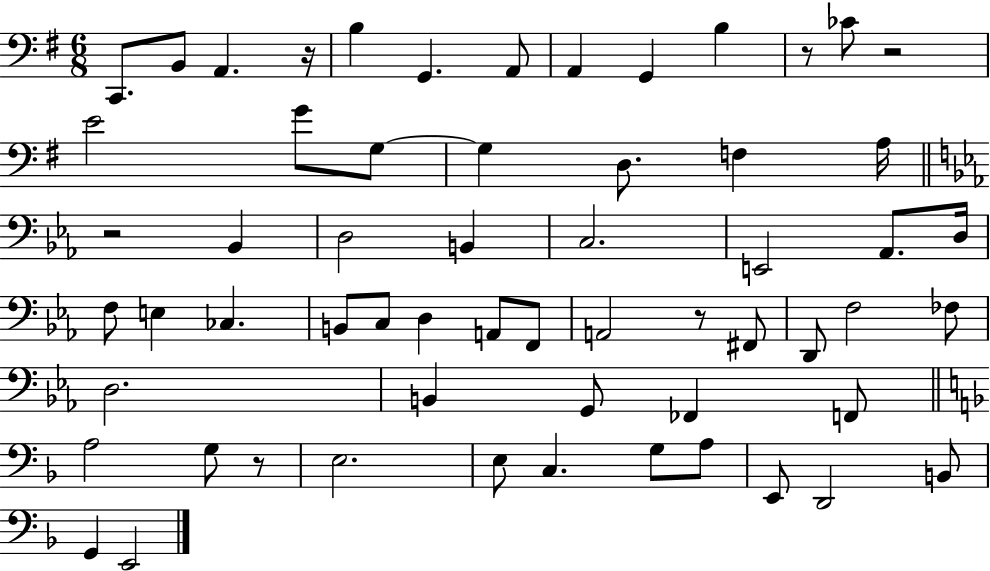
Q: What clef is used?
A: bass